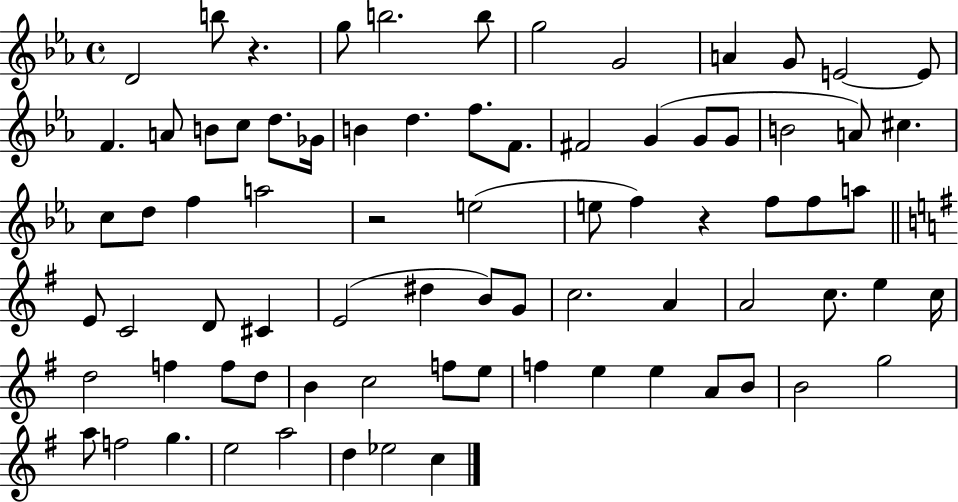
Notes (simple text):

D4/h B5/e R/q. G5/e B5/h. B5/e G5/h G4/h A4/q G4/e E4/h E4/e F4/q. A4/e B4/e C5/e D5/e. Gb4/s B4/q D5/q. F5/e. F4/e. F#4/h G4/q G4/e G4/e B4/h A4/e C#5/q. C5/e D5/e F5/q A5/h R/h E5/h E5/e F5/q R/q F5/e F5/e A5/e E4/e C4/h D4/e C#4/q E4/h D#5/q B4/e G4/e C5/h. A4/q A4/h C5/e. E5/q C5/s D5/h F5/q F5/e D5/e B4/q C5/h F5/e E5/e F5/q E5/q E5/q A4/e B4/e B4/h G5/h A5/e F5/h G5/q. E5/h A5/h D5/q Eb5/h C5/q